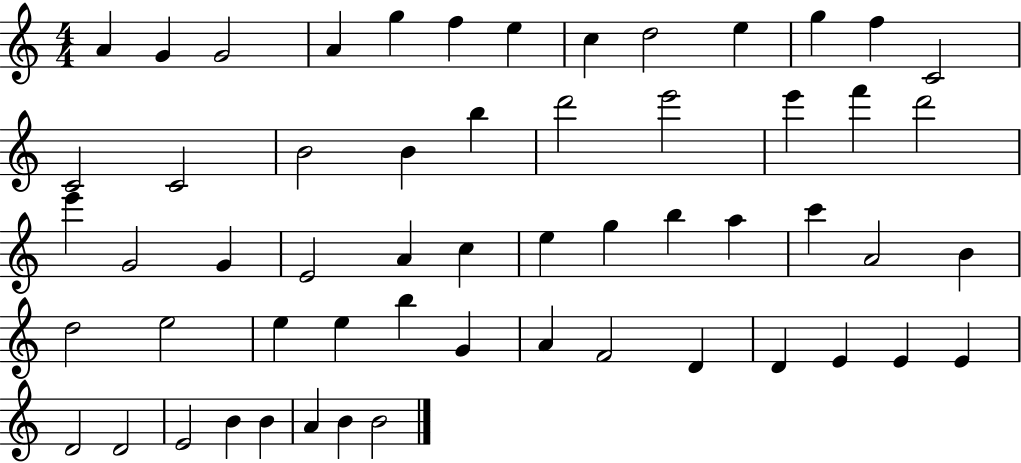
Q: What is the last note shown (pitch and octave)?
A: B4